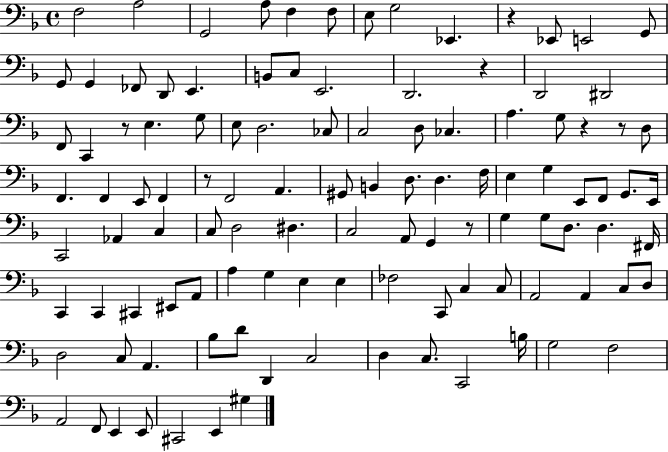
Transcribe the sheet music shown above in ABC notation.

X:1
T:
M:C
L:1/8
K:F clef=bass
F,4 A,4 | G,,4 A, F,2 F, | E, G,4 _E,,3 | z2 _E,, =E,,4 G,, |
G,, G,,2 _F,, D,, E,,3 | =B,, C, E,,6 | D,,6 z2 | D,,4 ^D,,4 |
F,, C,,2 z E,3 G, | E, D,6 _C, | C,4 D, _C,3 | A,3 G, z2 z D, |
F,,3 F,,2 E,, F,,2 | z F,,4 A,,3 | ^G,, =B,,2 D,3/2 D,3 F,/2 | E,2 G,2 E,, F,, G,,3/2 E,,/2 |
C,,4 _A,,2 C,2 | C, D,4 ^D,3 | C,4 A,, G,,2 z | G,2 G, D,3/2 D,3 ^F,,/2 |
C,,2 C,,2 ^C,,2 ^E,, A,, | A,2 G,2 E,2 E,2 | _F,4 C,, C,2 C, | A,,4 A,,2 C, D, |
D,4 C, A,,3 | B, D D,,2 C,4 | D,2 C,3/2 C,,4 =B,/2 | G,4 F,4 |
A,,4 F,, E,,2 E,, | ^C,,4 E,,2 ^G,2 |]